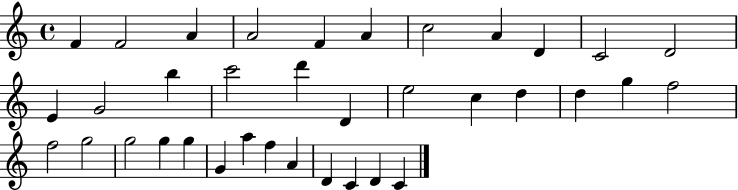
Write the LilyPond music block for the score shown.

{
  \clef treble
  \time 4/4
  \defaultTimeSignature
  \key c \major
  f'4 f'2 a'4 | a'2 f'4 a'4 | c''2 a'4 d'4 | c'2 d'2 | \break e'4 g'2 b''4 | c'''2 d'''4 d'4 | e''2 c''4 d''4 | d''4 g''4 f''2 | \break f''2 g''2 | g''2 g''4 g''4 | g'4 a''4 f''4 a'4 | d'4 c'4 d'4 c'4 | \break \bar "|."
}